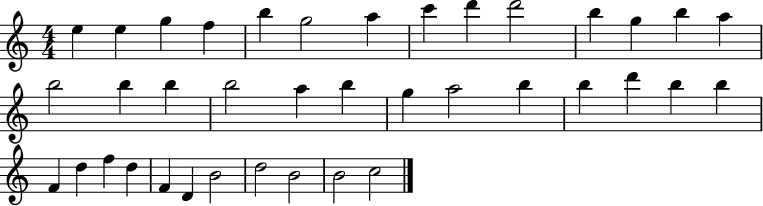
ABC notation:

X:1
T:
M:4/4
L:1/8
K:C
e2 e2 g2 f2 | b2 g4 a2 | c'2 d'2 d'4 | b2 g2 b2 a2 |
b4 b2 b2 | b4 a2 b2 | g2 a4 b2 | b2 d'2 b2 b2 |
F2 d2 f2 d2 | F2 D2 B4 | d4 B4 | B4 c4 |]